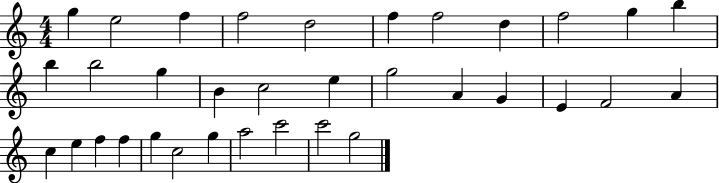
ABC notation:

X:1
T:
M:4/4
L:1/8
K:C
g2 e4 f2 | f4 d4 | f2 f4 d2 | f4 g2 b2 |
b2 b4 g2 | B2 c4 e2 | g4 A2 G2 | E2 F4 A2 |
c2 e2 f2 f2 | g2 c4 g2 | a4 c'4 | c'4 g4 |]